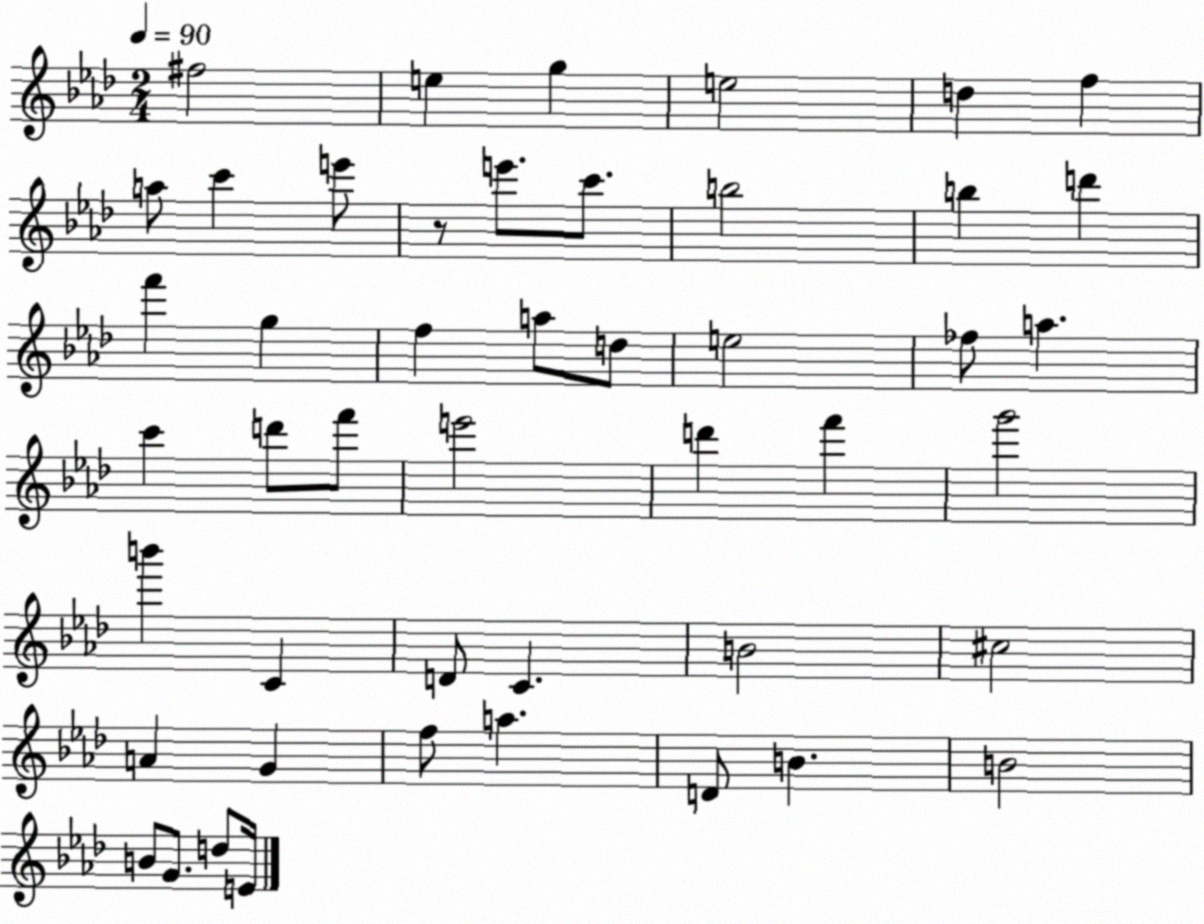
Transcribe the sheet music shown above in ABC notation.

X:1
T:
M:2/4
L:1/8
Q:1/4=90
K:Ab
^f4 | =e2 g2 | =e4 | =d2 f2 |
=a c'2 =e' | z =e'3/2 c'3/2 | =b4 | =b2 =d'2 |
f'2 g2 | f2 =a =d | =e4 | _f =a3 |
c'2 =d' f' | =e'4 | =d'2 f'2 | g'4 |
=b'2 C2 | =D C3 | =B4 | ^c4 |
=A2 G2 | f =a3 | =D =B3 | =B4 |
=B G3/2 =d =E/2 |]